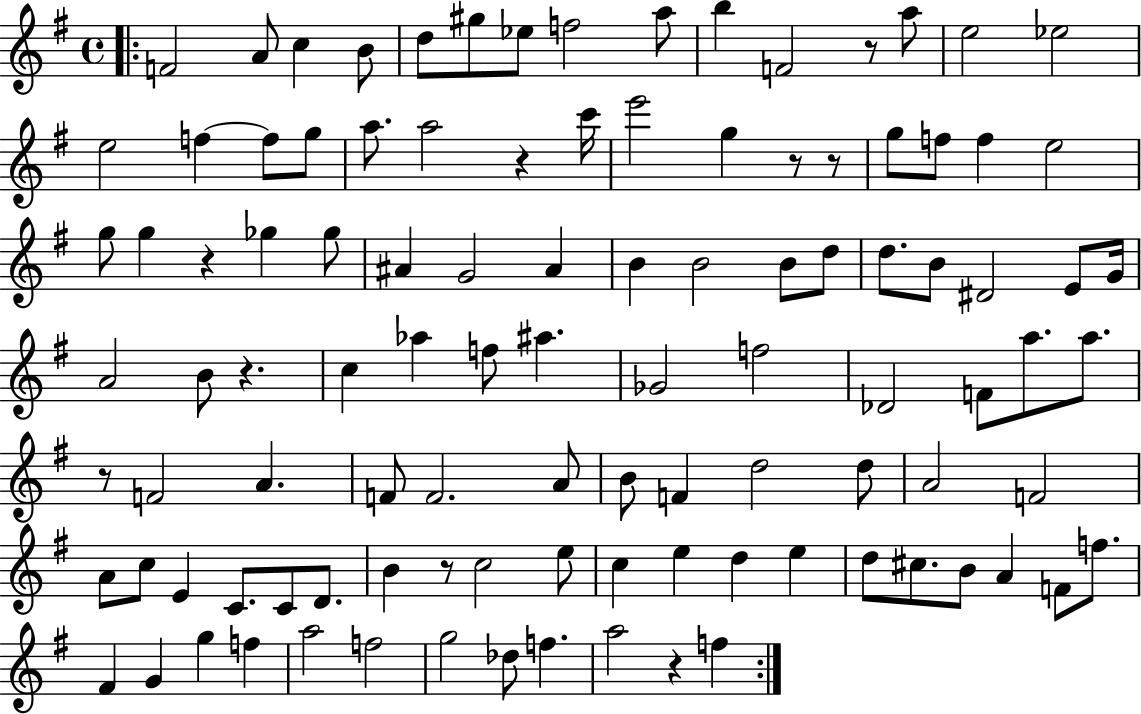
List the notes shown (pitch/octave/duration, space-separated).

F4/h A4/e C5/q B4/e D5/e G#5/e Eb5/e F5/h A5/e B5/q F4/h R/e A5/e E5/h Eb5/h E5/h F5/q F5/e G5/e A5/e. A5/h R/q C6/s E6/h G5/q R/e R/e G5/e F5/e F5/q E5/h G5/e G5/q R/q Gb5/q Gb5/e A#4/q G4/h A#4/q B4/q B4/h B4/e D5/e D5/e. B4/e D#4/h E4/e G4/s A4/h B4/e R/q. C5/q Ab5/q F5/e A#5/q. Gb4/h F5/h Db4/h F4/e A5/e. A5/e. R/e F4/h A4/q. F4/e F4/h. A4/e B4/e F4/q D5/h D5/e A4/h F4/h A4/e C5/e E4/q C4/e. C4/e D4/e. B4/q R/e C5/h E5/e C5/q E5/q D5/q E5/q D5/e C#5/e. B4/e A4/q F4/e F5/e. F#4/q G4/q G5/q F5/q A5/h F5/h G5/h Db5/e F5/q. A5/h R/q F5/q